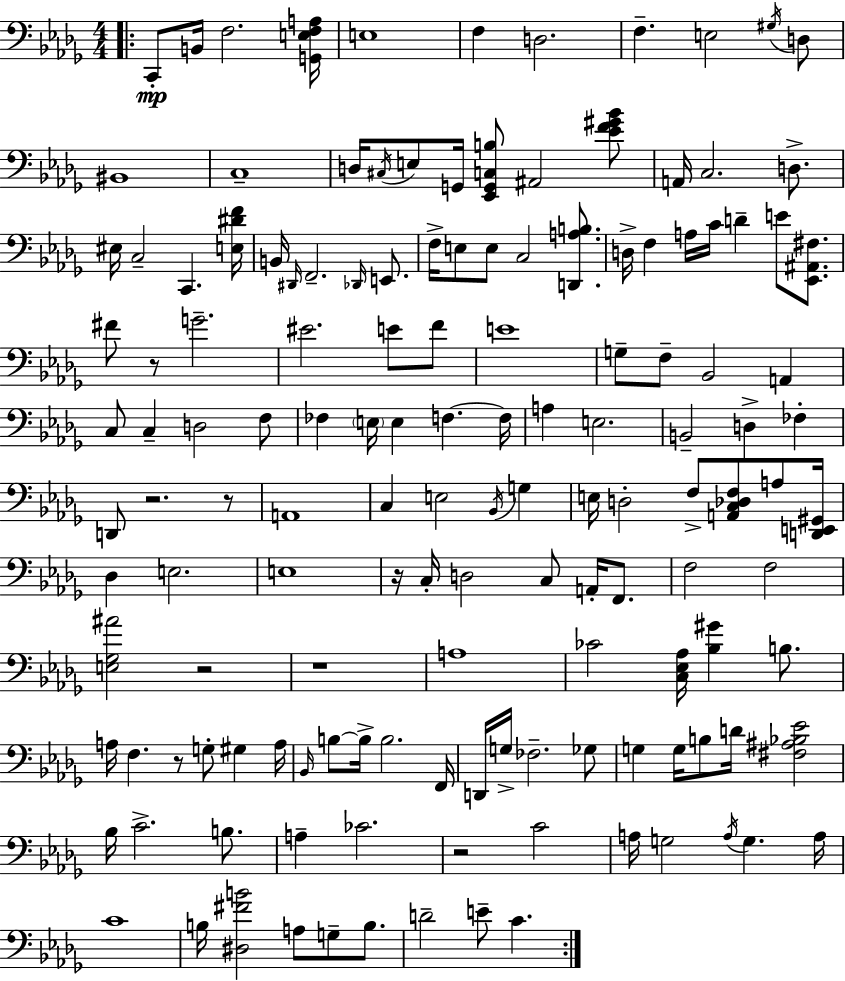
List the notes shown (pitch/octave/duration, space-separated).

C2/e B2/s F3/h. [G2,E3,F3,A3]/s E3/w F3/q D3/h. F3/q. E3/h {G#3/s} D3/e B#2/w C3/w D3/s {C#3/s} E3/e G2/s [Eb2,G2,C3,B3]/e A#2/h [Eb4,F4,G#4,Bb4]/e A2/s C3/h. D3/e. E#3/s C3/h C2/q. [E3,D#4,F4]/s B2/s {D#2/s} F2/h. {Db2/s} E2/e. F3/s E3/e E3/e C3/h [D2,A3,B3]/e. D3/s F3/q A3/s C4/s D4/q E4/e [Eb2,A#2,F#3]/e. F#4/e R/e G4/h. E#4/h. E4/e F4/e E4/w G3/e F3/e Bb2/h A2/q C3/e C3/q D3/h F3/e Fb3/q E3/s E3/q F3/q. F3/s A3/q E3/h. B2/h D3/q Fb3/q D2/e R/h. R/e A2/w C3/q E3/h {Bb2/s} G3/q E3/s D3/h F3/e [A2,C3,Db3,F3]/e A3/e [D2,E2,G#2]/s Db3/q E3/h. E3/w R/s C3/s D3/h C3/e A2/s F2/e. F3/h F3/h [E3,Gb3,A#4]/h R/h R/w A3/w Cb4/h [C3,Eb3,Ab3]/s [Bb3,G#4]/q B3/e. A3/s F3/q. R/e G3/e G#3/q A3/s {Bb2/s} B3/e B3/s B3/h. F2/s D2/s G3/s Fb3/h. Gb3/e G3/q G3/s B3/e D4/s [F#3,A#3,Bb3,Eb4]/h Bb3/s C4/h. B3/e. A3/q Cb4/h. R/h C4/h A3/s G3/h {A3/s} G3/q. A3/s C4/w B3/s [D#3,F#4,B4]/h A3/e G3/e B3/e. D4/h E4/e C4/q.